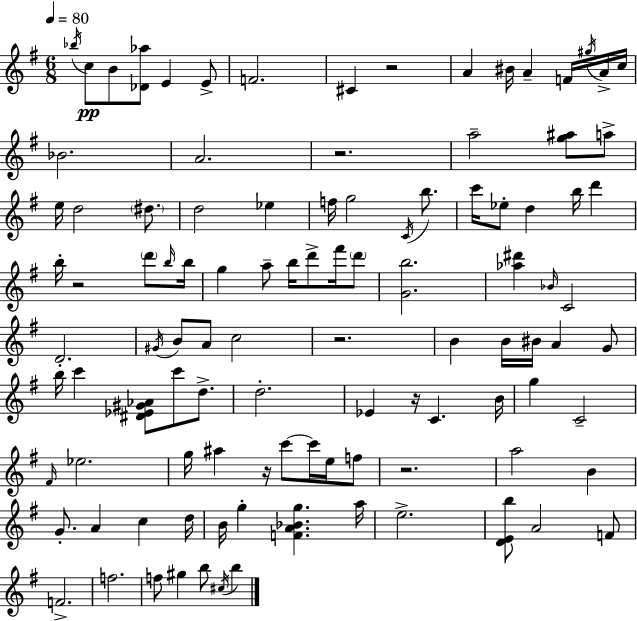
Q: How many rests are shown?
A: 7